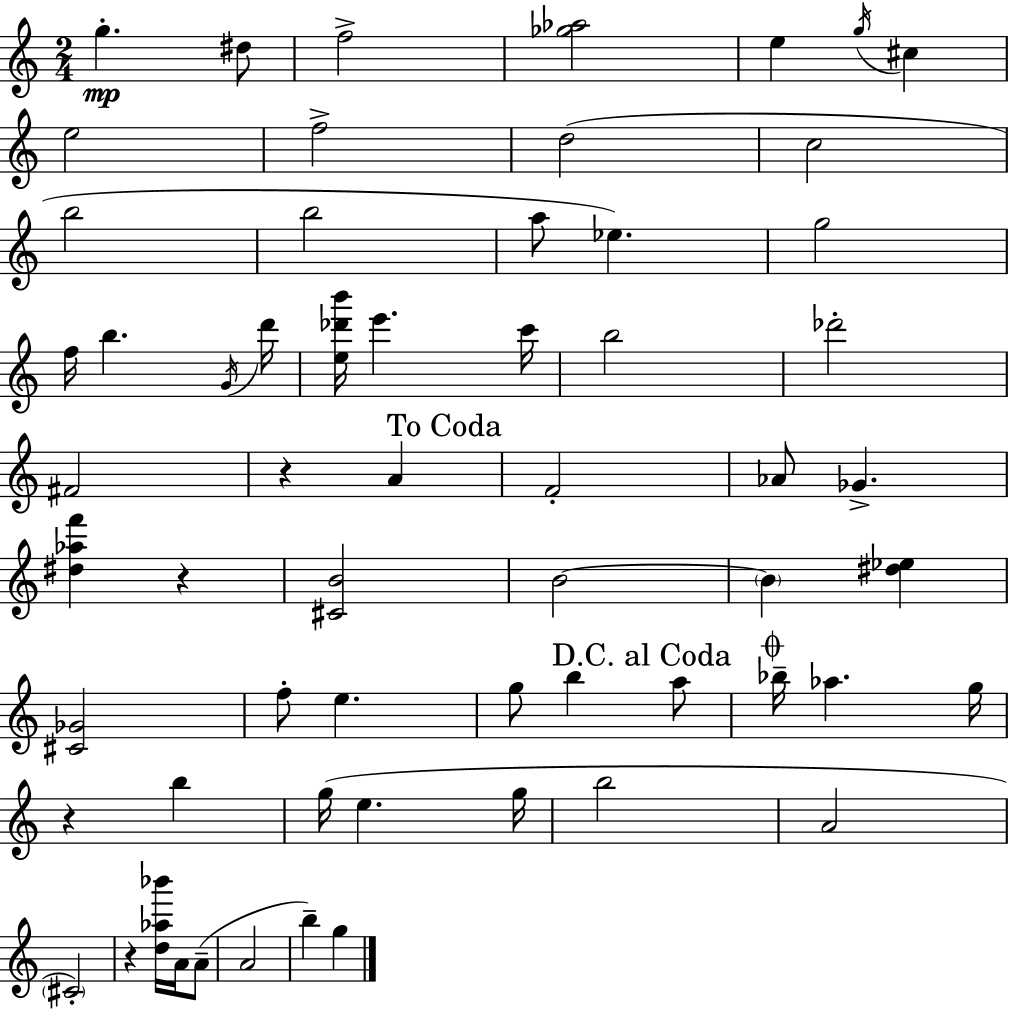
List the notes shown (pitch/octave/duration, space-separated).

G5/q. D#5/e F5/h [Gb5,Ab5]/h E5/q {G5/s} C#5/q E5/h F5/h D5/h C5/h B5/h B5/h A5/e Eb5/q. G5/h F5/s B5/q. {G4/s} D6/s [E5,Db6,B6]/s E6/q. C6/s B5/h Db6/h F#4/h R/q A4/q F4/h Ab4/e Gb4/q. [D#5,Ab5,F6]/q R/q [C#4,B4]/h B4/h B4/q [D#5,Eb5]/q [C#4,Gb4]/h F5/e E5/q. G5/e B5/q A5/e Bb5/s Ab5/q. G5/s R/q B5/q G5/s E5/q. G5/s B5/h A4/h C#4/h R/q [D5,Ab5,Bb6]/s A4/s A4/e A4/h B5/q G5/q